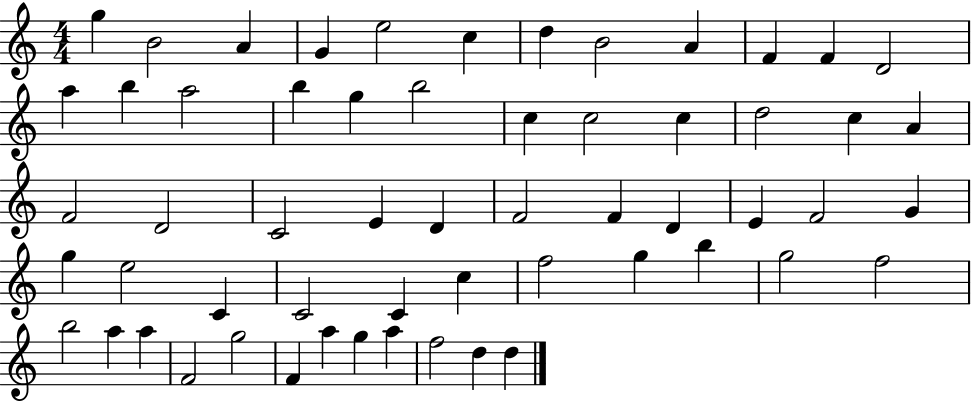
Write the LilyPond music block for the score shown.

{
  \clef treble
  \numericTimeSignature
  \time 4/4
  \key c \major
  g''4 b'2 a'4 | g'4 e''2 c''4 | d''4 b'2 a'4 | f'4 f'4 d'2 | \break a''4 b''4 a''2 | b''4 g''4 b''2 | c''4 c''2 c''4 | d''2 c''4 a'4 | \break f'2 d'2 | c'2 e'4 d'4 | f'2 f'4 d'4 | e'4 f'2 g'4 | \break g''4 e''2 c'4 | c'2 c'4 c''4 | f''2 g''4 b''4 | g''2 f''2 | \break b''2 a''4 a''4 | f'2 g''2 | f'4 a''4 g''4 a''4 | f''2 d''4 d''4 | \break \bar "|."
}